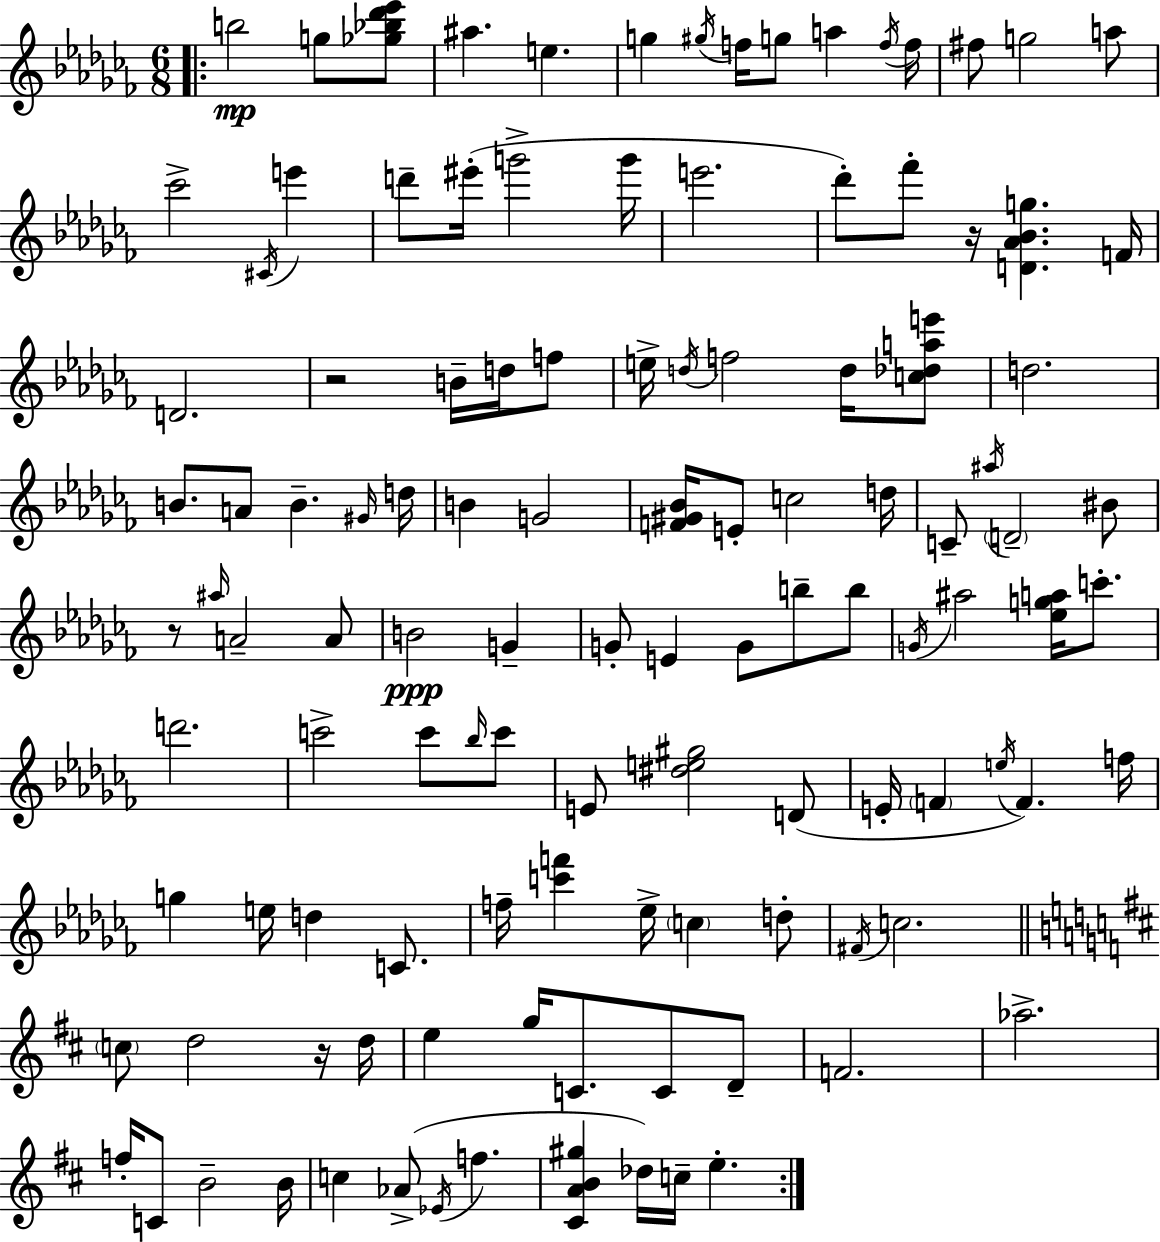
X:1
T:
M:6/8
L:1/8
K:Abm
|: !mp!=b4 =g [_g_bd'e'] | ^a3 =e3 | =g2 {/^g/2} =f/2 =g =a2 {/=f/2} =f/2 | ^f =g4 =a |
!accent!c'4 {/^C/2} =e'2 | !tenuto!=d' (.^e'/2 !accent!=g'4 =g'/2 | =e'6 | .d') .f' z/2 [=DAB=g]3 =F/2 |
=D6 | z4 !tenuto!=B/2 =d/2 =f | !accent!=e/2 {/=d/2} =f4 =d/2 [=c_d=a=e'] | =d6 |
=B3/2 =A !tenuto!=B3 {^G/2} =d/2 | =B2 =G4 | [=F^GB]/2 .=E =c4 =d/2 | !tenuto!=C {/^a/2} !tenuto!=D4 ^B |
z {^a/2} !tenuto!=A4 =A | !ppp!=B4 !tenuto!=G2 | .=G =E2 =G !tenuto!=b =b | {/=G/2} ^a4 [e=g=a]/2 .=c'3/2 |
=d'6 | !accent!=c'4 =c' {b/2} =c' | =E [^d=e^g]4 (=D | .=E/2 =F2 {/=e/2} =F3) =f/2 |
=g2 =e/2 =d2 =C3/2 | !tenuto!=f/2 [=c'=f']2 !accent!e/2 =c2 .=d | {/^F/2} =c6 ||
K:D
=c d4 z/2 d/2 | e2 g/2 =C3/2 =C !tenuto!D | =F6 | !accent!_a6 |
.=f/2 =C !tenuto!B4 B/2 | =c2 (!accent!_A {/_E/2} =f3 | [CAB^g]2 _d/2) !tenuto!=c/2 .e3 :|